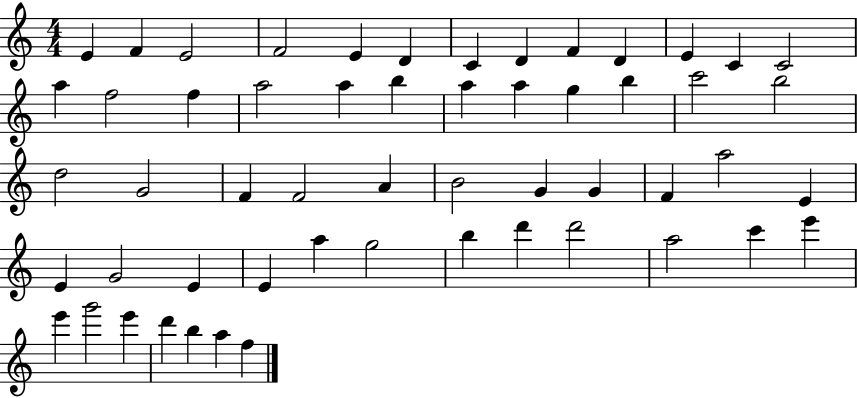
E4/q F4/q E4/h F4/h E4/q D4/q C4/q D4/q F4/q D4/q E4/q C4/q C4/h A5/q F5/h F5/q A5/h A5/q B5/q A5/q A5/q G5/q B5/q C6/h B5/h D5/h G4/h F4/q F4/h A4/q B4/h G4/q G4/q F4/q A5/h E4/q E4/q G4/h E4/q E4/q A5/q G5/h B5/q D6/q D6/h A5/h C6/q E6/q E6/q G6/h E6/q D6/q B5/q A5/q F5/q